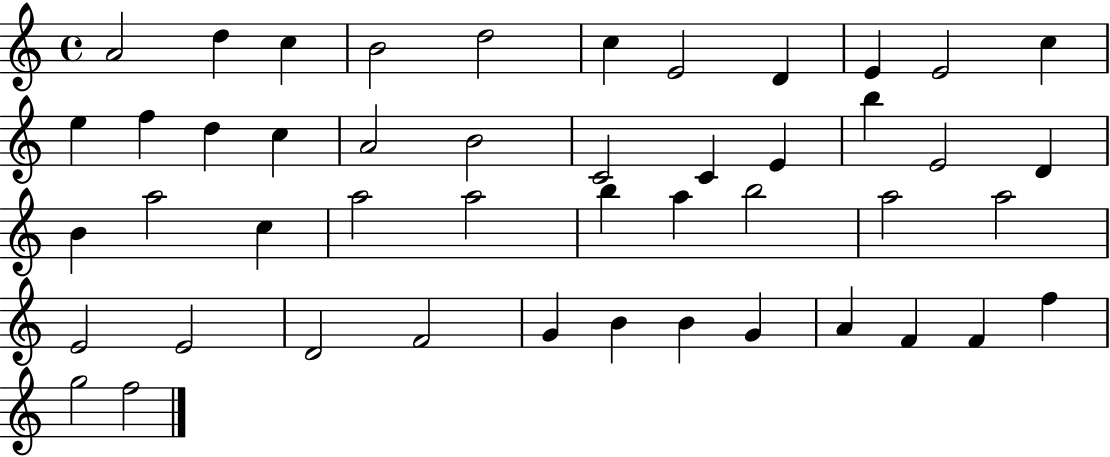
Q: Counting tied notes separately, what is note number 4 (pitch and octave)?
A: B4